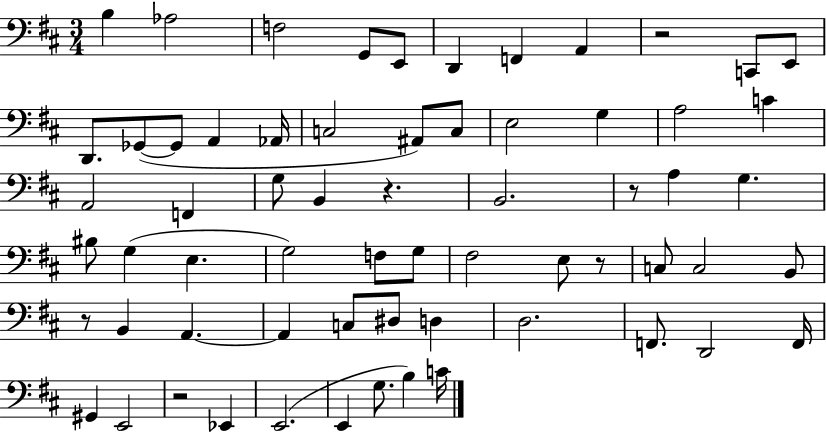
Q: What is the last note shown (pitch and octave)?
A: C4